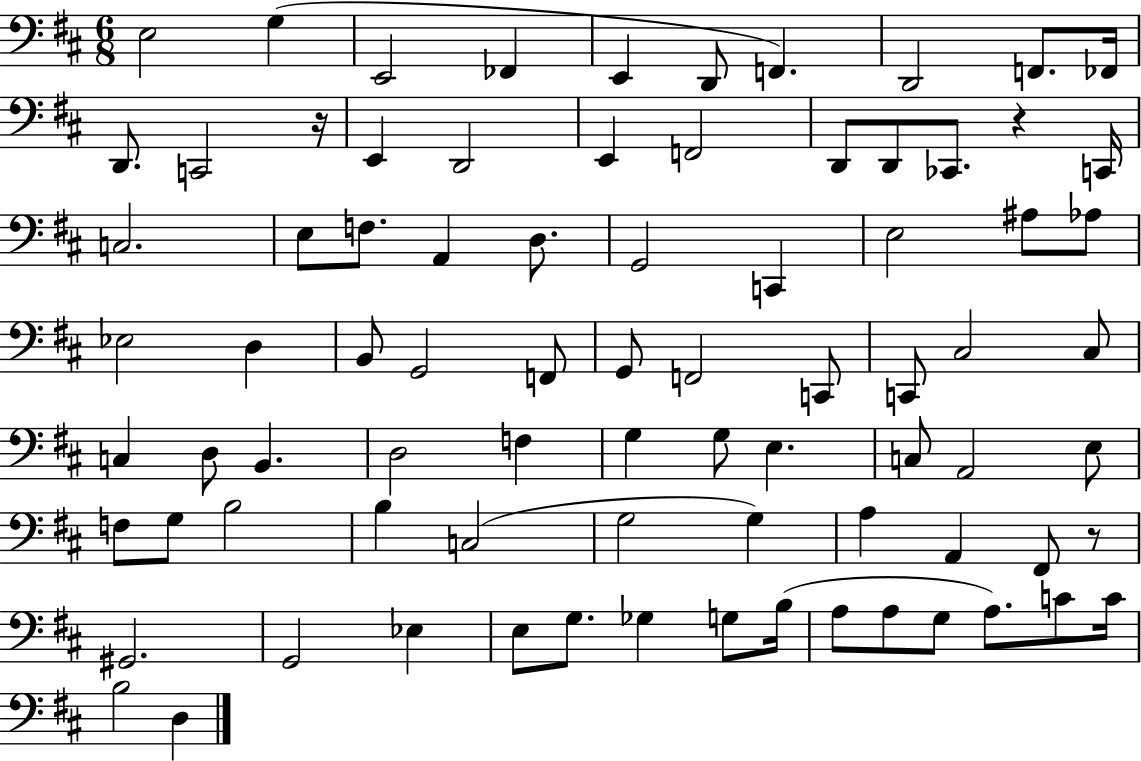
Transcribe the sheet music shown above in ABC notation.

X:1
T:
M:6/8
L:1/8
K:D clef=bass
E,4 (G,2 | E,,4 _F,,2 | E,,2 D,, =F,,3) | D,,4 =F,,3/2 _F,,/2 |
D,,3/2 =C,,4 z/2 | E,,2 D,,4 | E,,2 =F,,4 | D,, D,, _C,,3/2 z2 =C,,/2 |
=C,6 | E, =F,3/2 A,,2 D,3/2 | G,,4 =C,,2 | E,4 ^A, _A, |
_E,4 D,2 | B,, G,,4 =F,, | G,, =F,,4 =C,, | =C,, ^C,4 ^C, |
=C,2 D, B,,3 | D,4 =F,2 | G,2 G, E,3 | =C, A,,4 E, |
=F, G, B,4 | B,2 (=C,4 | G,4 G,2) | A,2 A,,2 F,, z |
^G,,6 | G,,4 _E,2 | E, G,3/2 _G,2 =G, (B,/2 | A, A, G, A,3/2) =C =C/2 |
B,4 D,2 |]